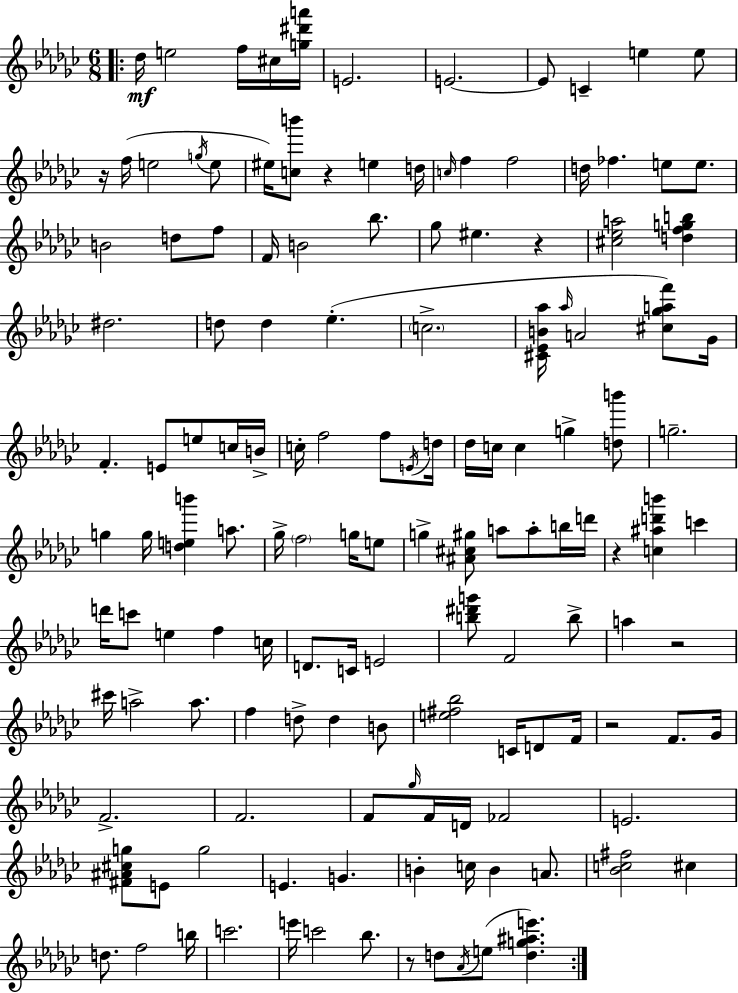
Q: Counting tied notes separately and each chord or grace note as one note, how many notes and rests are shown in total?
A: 140